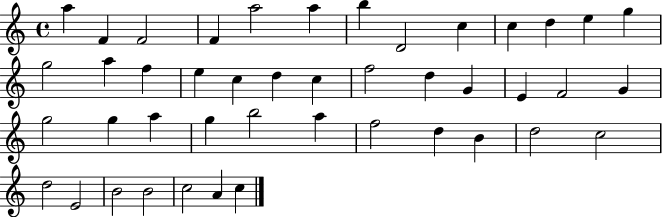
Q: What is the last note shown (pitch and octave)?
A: C5